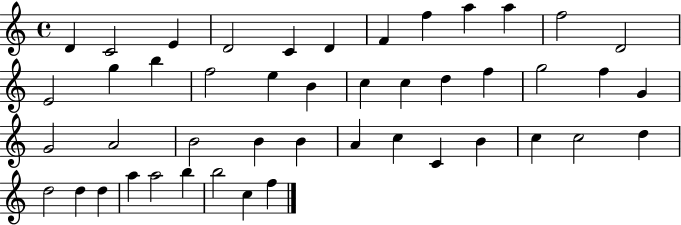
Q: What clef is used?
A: treble